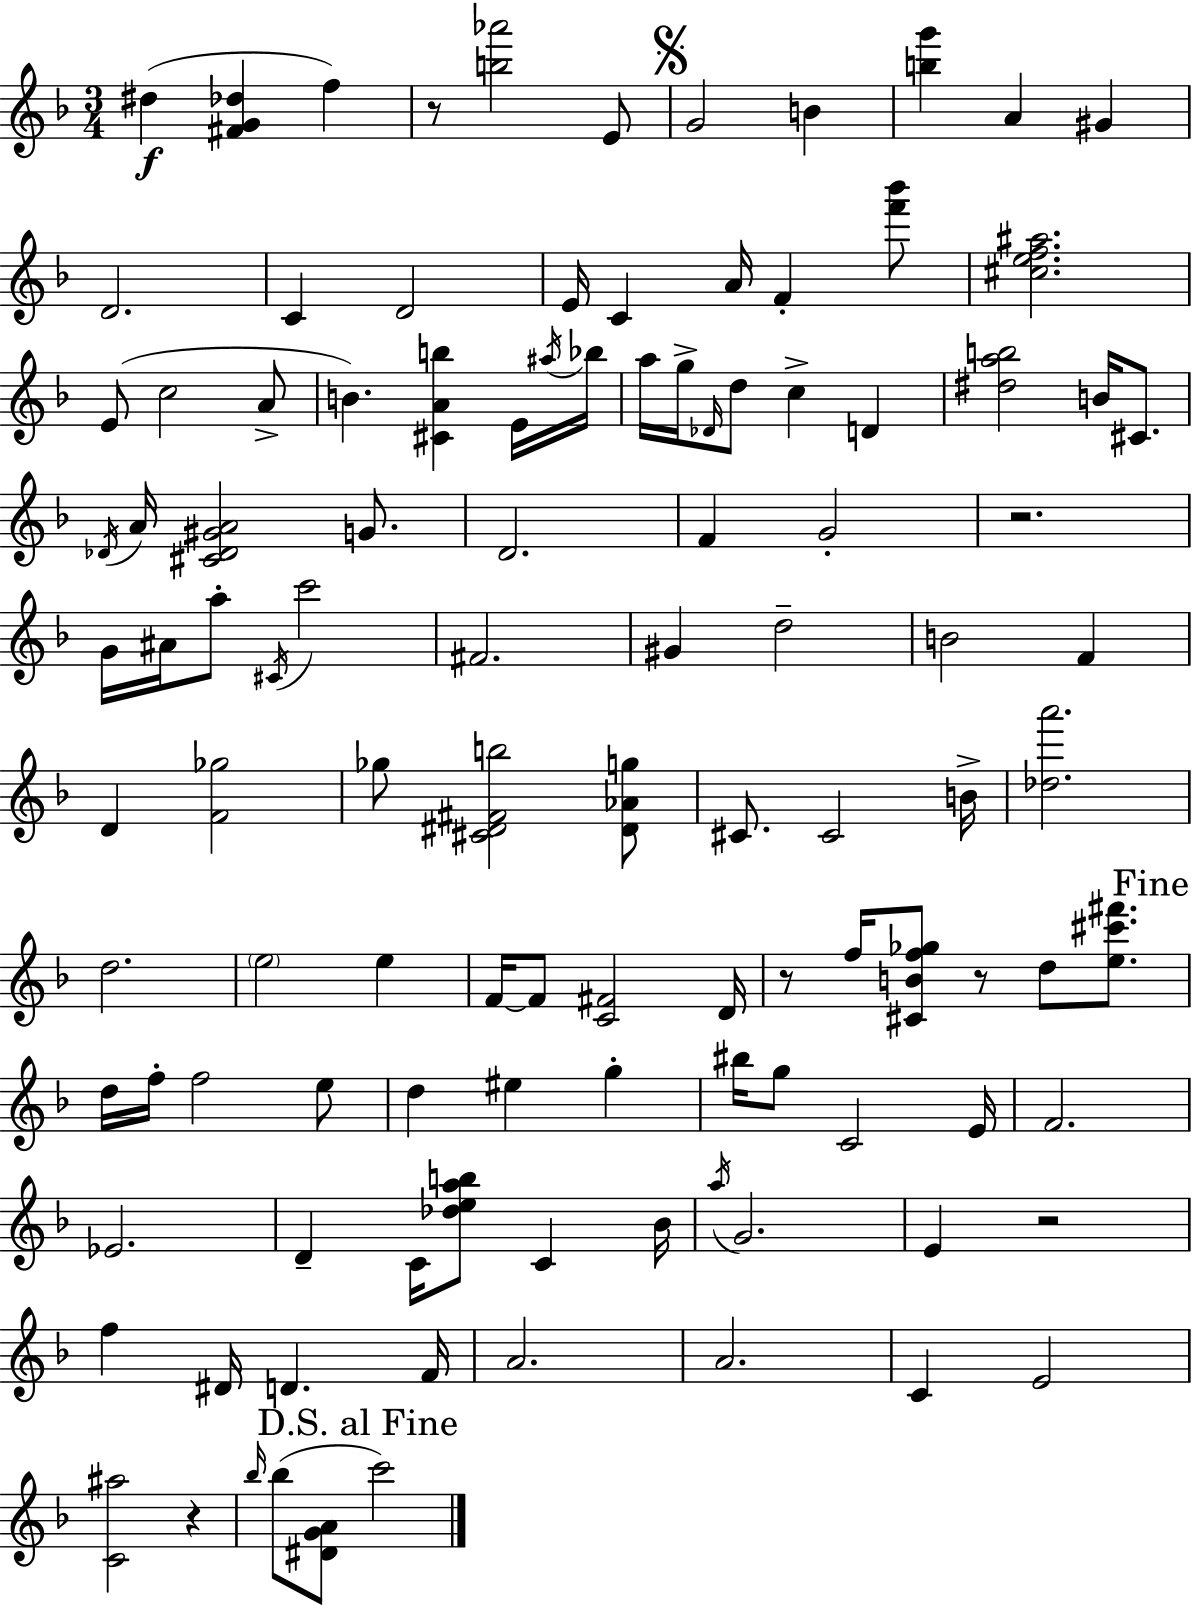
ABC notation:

X:1
T:
M:3/4
L:1/8
K:F
(!f!^d2 [^FG_d]2 =f2) | z [=b_a']4 E !segno!| G4 =B2 | [=bg']2 A2 ^G2 |
D6 | C2 D4 | E/2 C2 A/2 .F2 [f'b'] | [^cef^a]6 |
(E c4 !accent!A | =B3) [^CA=b]2 E/2 {/^a/2} _b/2 | a/2 !accent!g/2 {_D/2} =d !accent!c2 =D2 | [^da=b]4 =B/2 ^C3/2 |
{/_D/2} A/2 [^C_D^GA]4 =G3/2 | D6 | F2 .G4 | z6 |
G/2 ^A/2 .=a {/^C/2} =c'4 | ^F6 | ^G2 !tenuto!d4 | =B4 F2 |
D2 [F_g]4 | _g [^C^D^F=b]4 [^D_A=g] | ^C3/2 ^C4 !accent!=B/2 | [_da']6 |
d6 | e4 e2 | F/2- F [C^F]4 D/2 | z f/2 [^C=Bf_g] z d [e^c'^f']3/2 "^Fine"|
d/2 .f/2 f4 e | d2 ^e2 .g2 | ^b/2 g C4 E/2 | F6 |
_E6 | !tenuto!D2 C/2 [_dea=b] C2 _B/2 | {/a/2} G6 | E2 z4 |
f2 ^D/2 =D3 F/2 | A6 | A6 | C2 E4 |
[C^a]4 z2 | {b/2} (b [^DGA] c'4) "^D.S. al Fine"|]